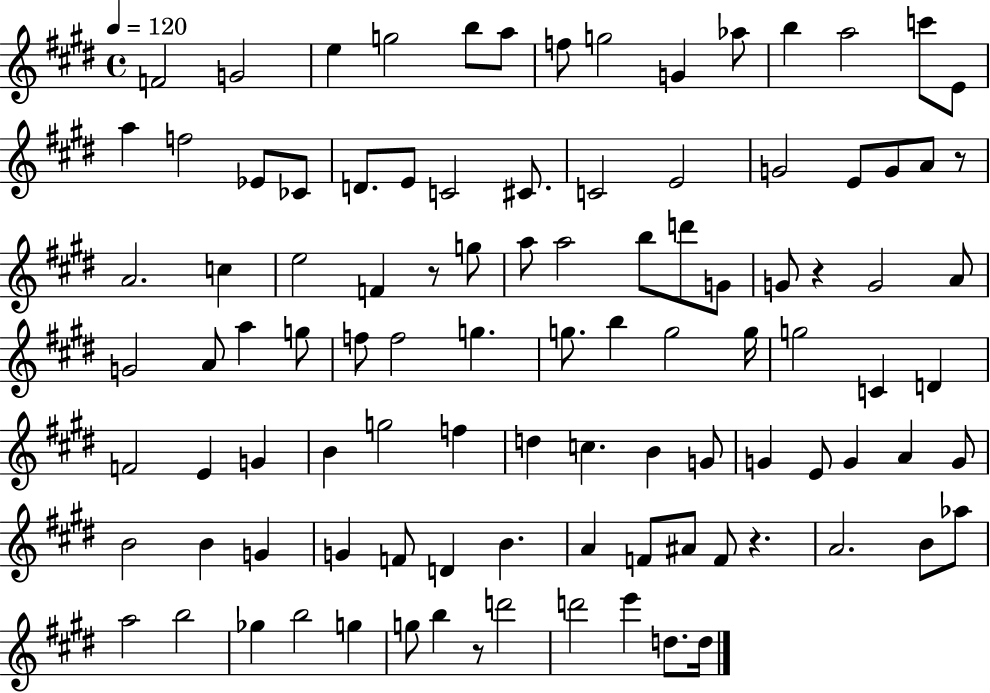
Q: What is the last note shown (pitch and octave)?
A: D5